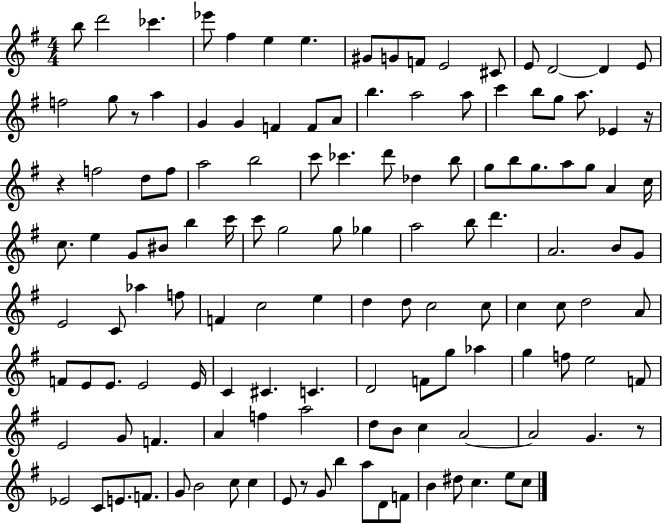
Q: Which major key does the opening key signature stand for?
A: G major